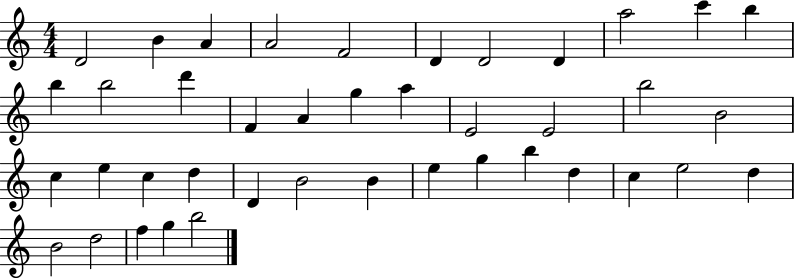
X:1
T:
M:4/4
L:1/8
K:C
D4 B2 A2 | A4 F4 | D2 D4 D2 | a4 c'2 b2 |
b2 b4 d'2 | F2 A2 g2 a2 | E4 E4 | b4 B4 |
c2 e2 c2 d2 | D2 B4 B2 | e2 g2 b2 d2 | c2 e4 d2 |
B4 d4 | f2 g2 b4 |]